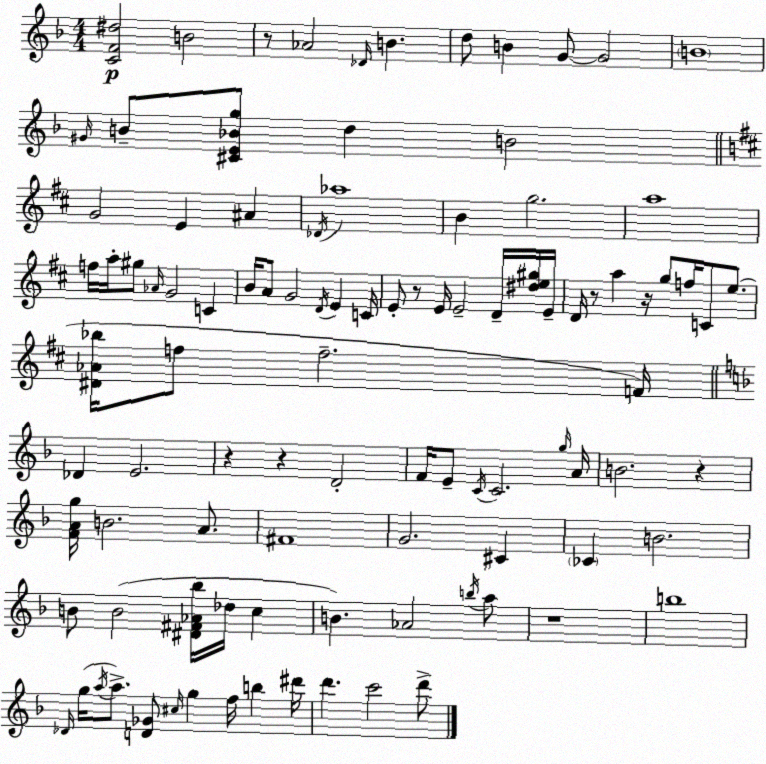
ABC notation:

X:1
T:
M:4/4
L:1/8
K:F
!p![CF^d]4 =B4 | z _A4 {_D/2} =B3 | d =B2 G- G4 | =B8 |
{^G/2} !tenuto!=B [^CE_B=g] d2 =B4 ||
K:D
G4 E2 ^A2 | {/_D/2} _a8 | B2 g6 | a8 |
=f/2 .a/2 ^g {_A/2} =G4 =C2 | B/2 A G4 {/D/2} E2 =C/2 | .E z E/2 !tenuto!E4 !tenuto!D/2 [^de^g]/2 !tenuto!E/2 | D/2 z a2 z/2 g =f/2 =C (e3/2 |
[^D_A_b]/2 =f !tenuto!=f6 =F/2) ||
K:F
_D2 E6 | z2 z2 .D4 | F/2 !tenuto!E {/C/2} C6 {g/2} A/2 | =B6 z2 |
[FAg]/2 =B6 A3/2 | ^F8 | G6 ^C2 | _C2 =B6 |
=B (=B4 [^D^F_A_b]/2 _d/2 c2 | =B3) _A4 {/=b/2} =a | z8 | =b8 |
{_D/2} (g/2 {/a/2} !accent!a3/2) [=D_G] {^c/2} =g2 f/2 =b2 ^d'/2 | d'3 c'4 !accent!d' |]